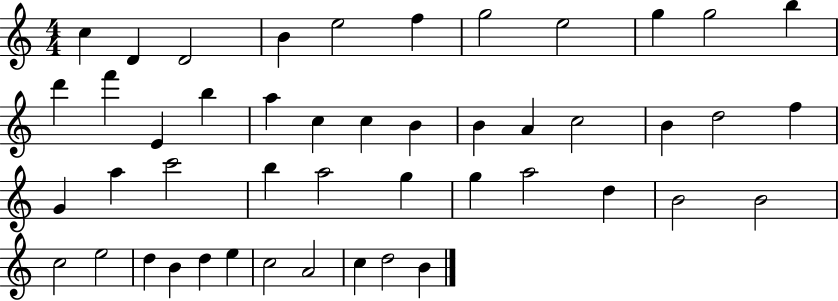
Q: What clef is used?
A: treble